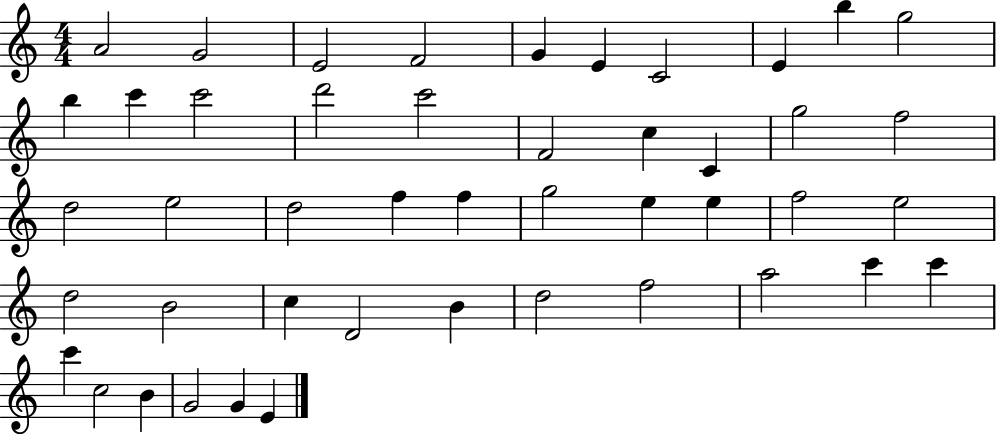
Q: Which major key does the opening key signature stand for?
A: C major